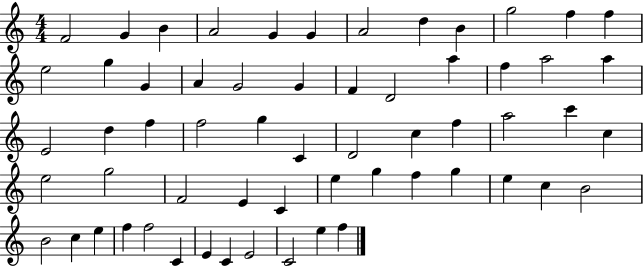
X:1
T:
M:4/4
L:1/8
K:C
F4 G2 B2 | A4 G2 G2 | A4 d2 B2 | g4 f2 f2 |
e4 g2 G2 | A2 G4 G2 | F2 D4 a2 | f2 a4 a2 |
E4 d2 f2 | f4 g2 C2 | D4 c2 f2 | a4 c'2 c2 |
e4 g4 | F4 E2 C2 | e2 g2 f2 g2 | e2 c2 B4 |
B4 c2 e2 | f2 f4 C2 | E2 C2 E4 | C4 e2 f2 |]